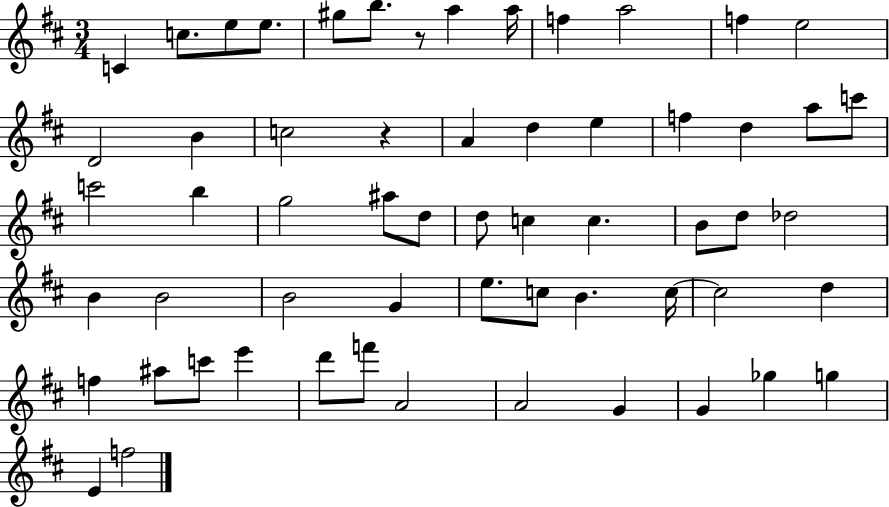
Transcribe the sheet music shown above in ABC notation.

X:1
T:
M:3/4
L:1/8
K:D
=C2 =c3/2 e e3/2 | ^g b3/2 z a2 a/2 | =f2 a4 | =f2 e4 |
D4 B2 | =c4 z2 | A2 d2 e2 | =f2 d2 a =c' |
=c'4 b2 | g4 ^a d | d =c2 =c3 | B d _d4 |
B2 B4 | B4 G2 | e3/2 =c B3 =c/2- | =c4 d2 |
=f2 ^a =c' e'2 | d' =f' A4 | A4 G2 | G2 _g2 =g2 |
E2 =f4 |]